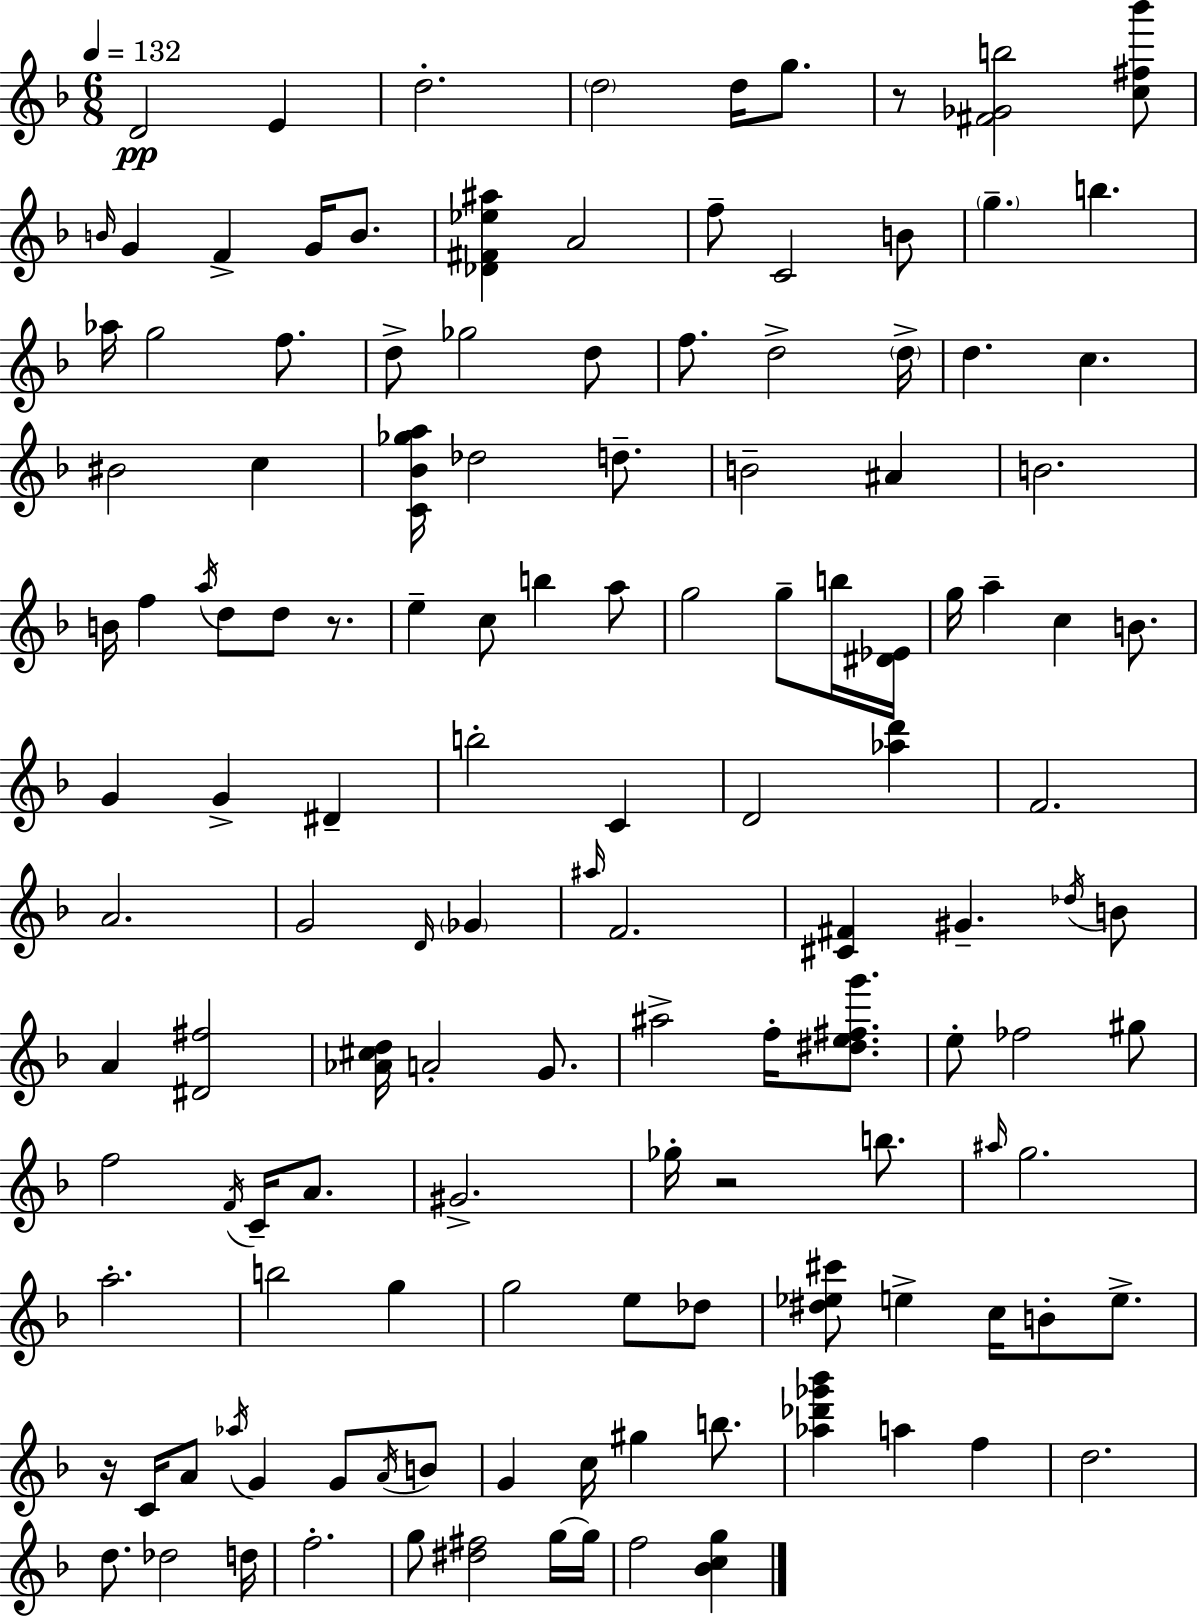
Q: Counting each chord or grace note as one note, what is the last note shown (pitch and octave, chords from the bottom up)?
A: [Bb4,C5,G5]